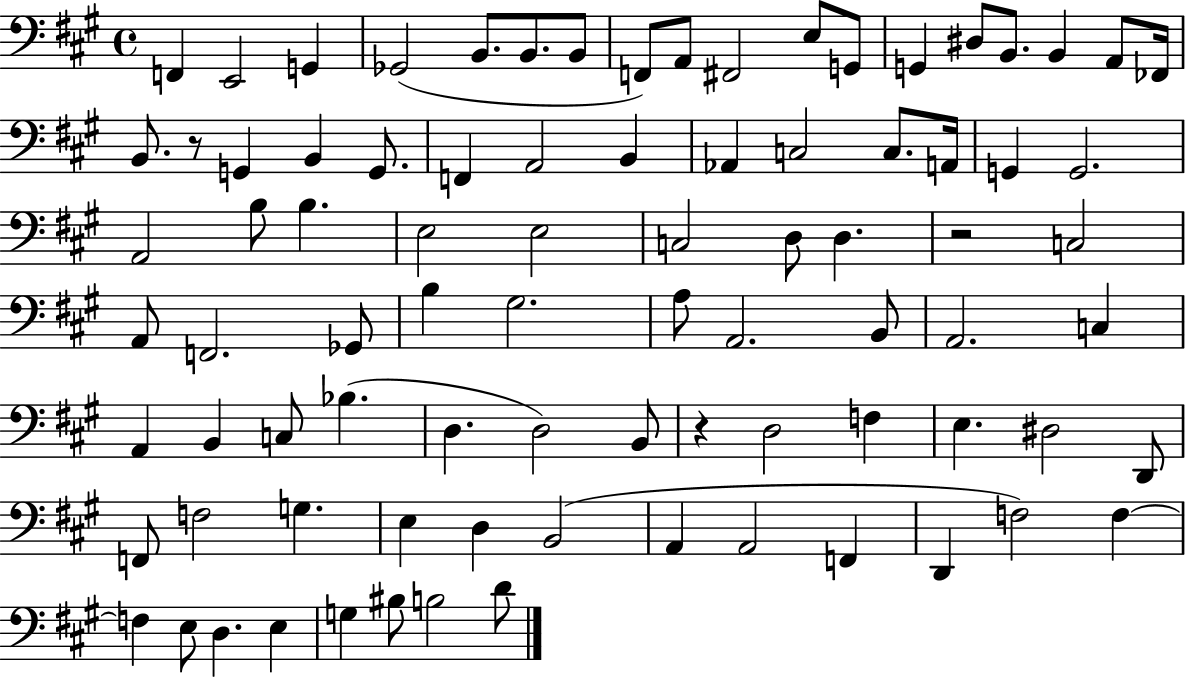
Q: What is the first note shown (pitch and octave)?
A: F2